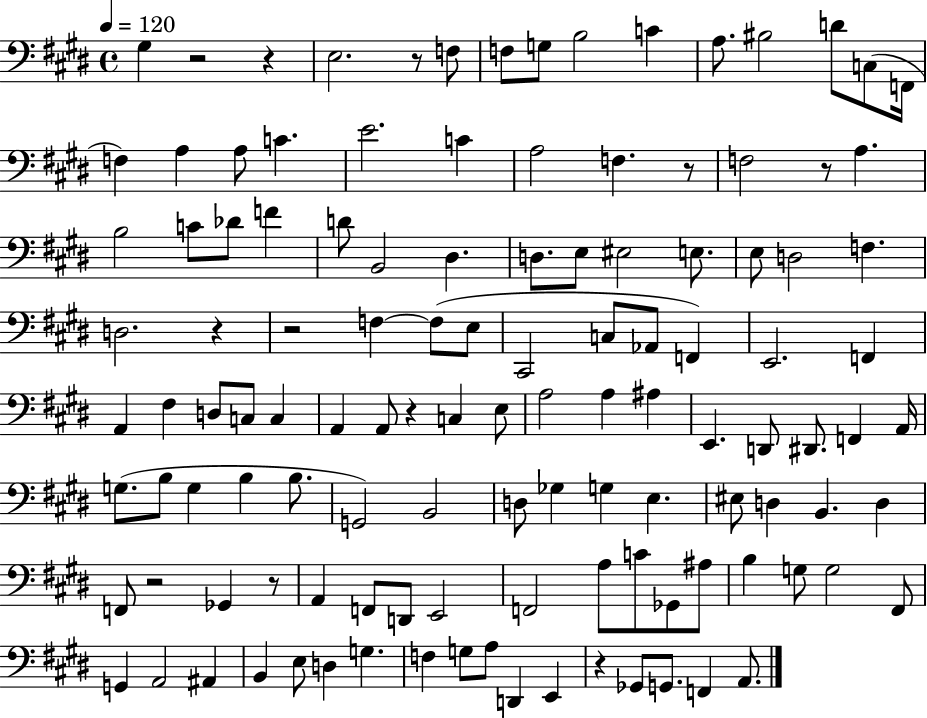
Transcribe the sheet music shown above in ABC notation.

X:1
T:
M:C
L:1/8
Q:1/4=120
K:E clef=bass
G,2 z4 z2 | E,6 z =F, | =F, =G, B,4 =C2 | A,3/2 ^B,4 =D (=C, =F,,/2 |
=F,2) A,2 A, =C3 | E6 =C2 | A,4 =F,3 z | =F,4 z A,3 |
B,4 =C _D =F2 | =D B,,4 ^D,3 | =D,3/2 E, ^E,4 =E,3/2 | E, =D,4 =F,3 |
=D,6 z2 | z4 =F,2- (=F, E, | C,,4 =C, _A,, =F,,2) | E,,6 =F,,2 |
A,,2 F,2 =D, =C, =C,2 | A,,2 A,, z2 =C,2 E, | A,4 A,2 ^A,2 | E,,3 =D,, ^D,,3/2 =F,,2 A,,/2 |
(=G,3/2 B, =G,2 B,2 B,3/2 | =G,,4) B,,4 | =D, _G,2 =G,2 E,3 | ^E, =D,2 B,,3 =D,2 |
=F,, z4 _G,,2 z | A,,2 =F,, =D,, E,,4 | =F,,4 A, =C _G,, ^A, | B,2 =G, =G,4 F,, |
=G,,2 A,,4 ^A,,2 | B,,2 E, =D,2 =G,3 | =F,2 =G, A, =D,,2 E,,2 | z2 _G,, =G,,3/2 =F,,2 A,,3/2 |]